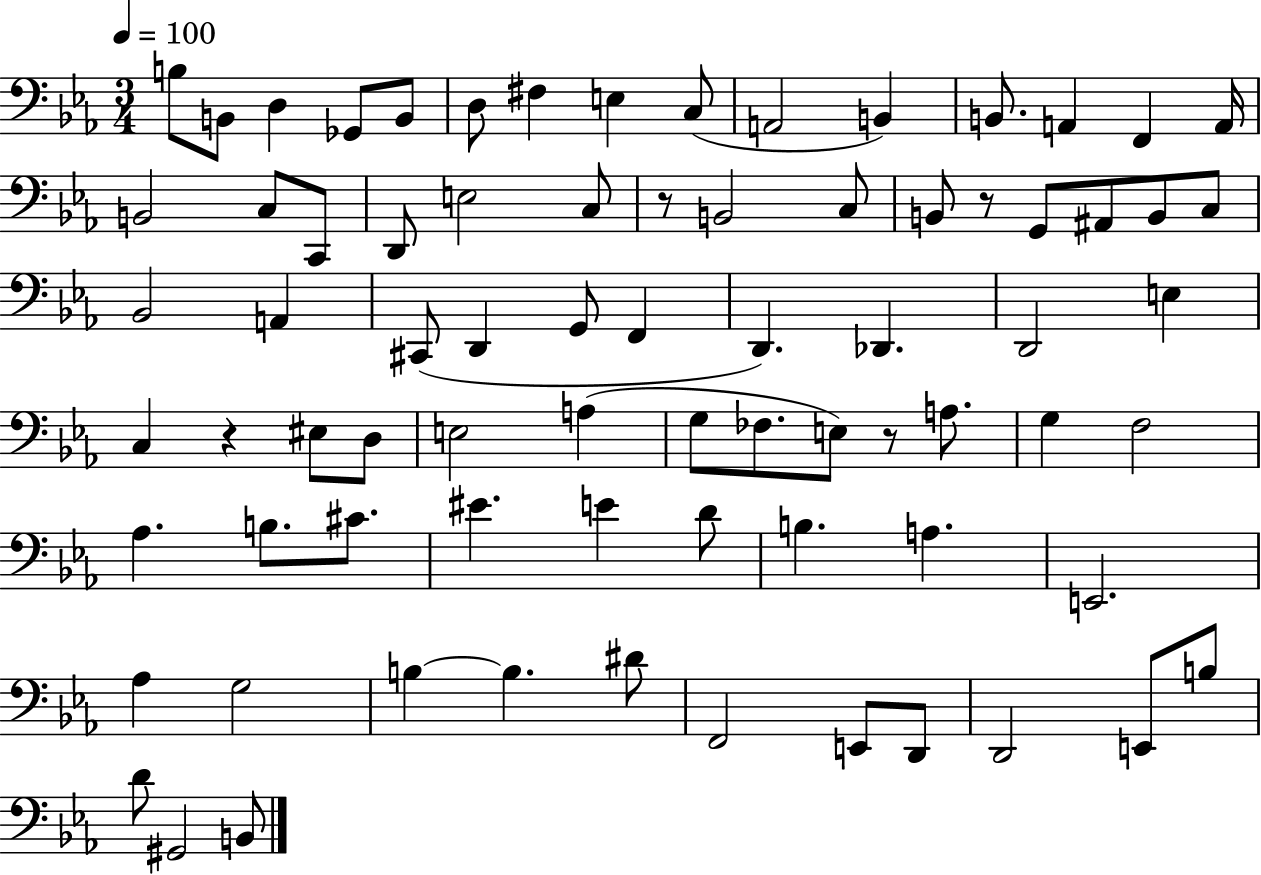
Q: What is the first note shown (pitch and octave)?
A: B3